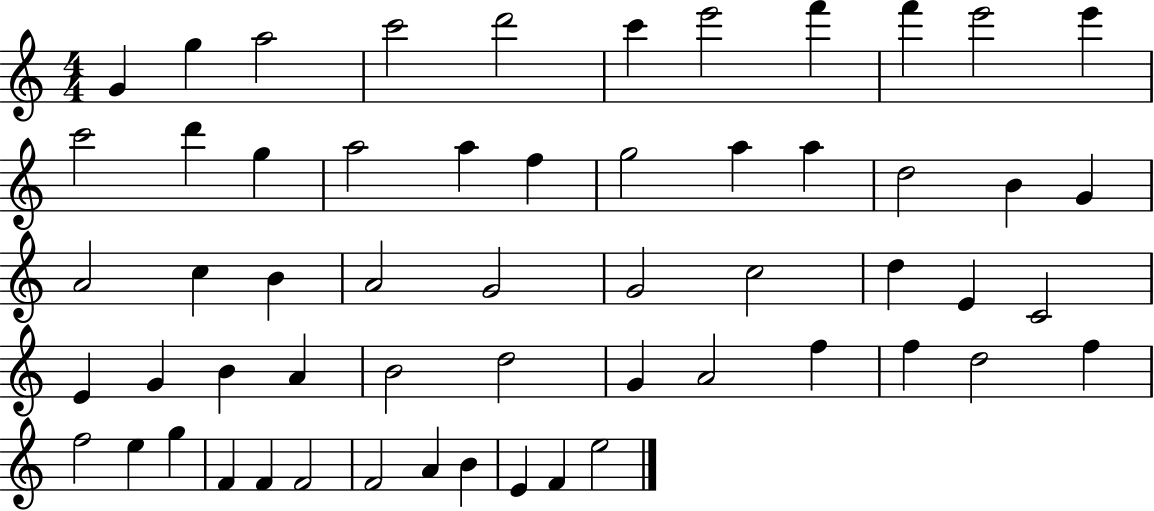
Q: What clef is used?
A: treble